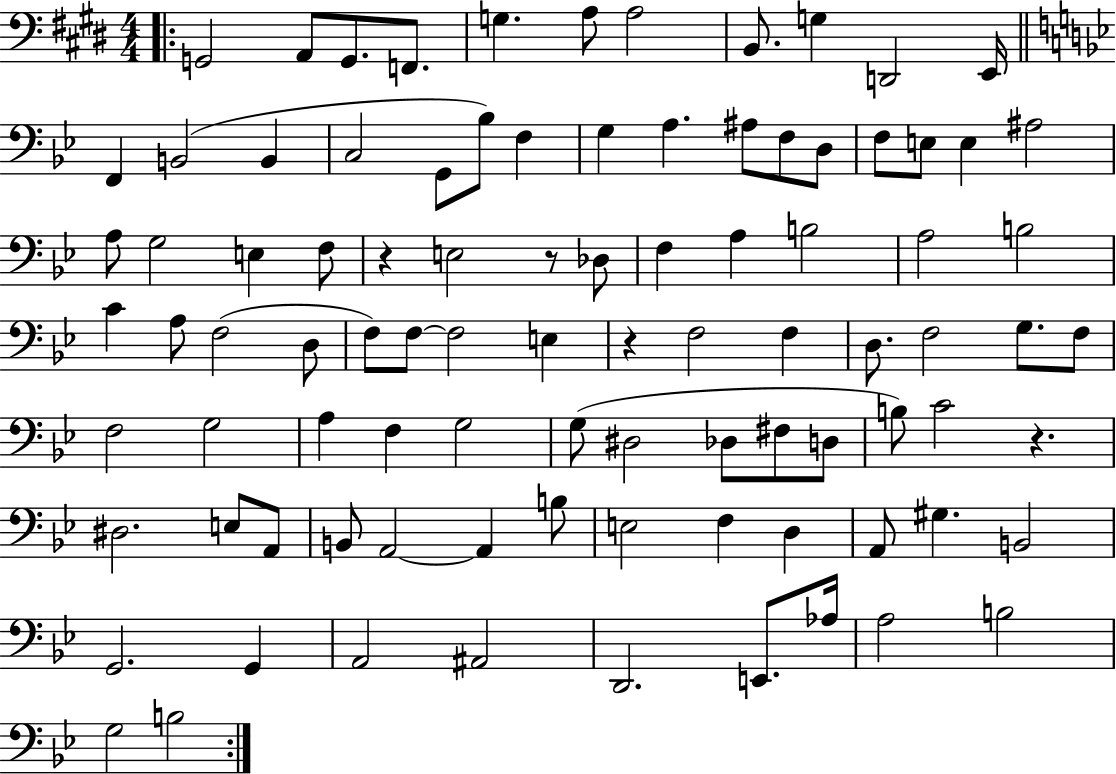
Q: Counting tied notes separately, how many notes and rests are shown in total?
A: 92